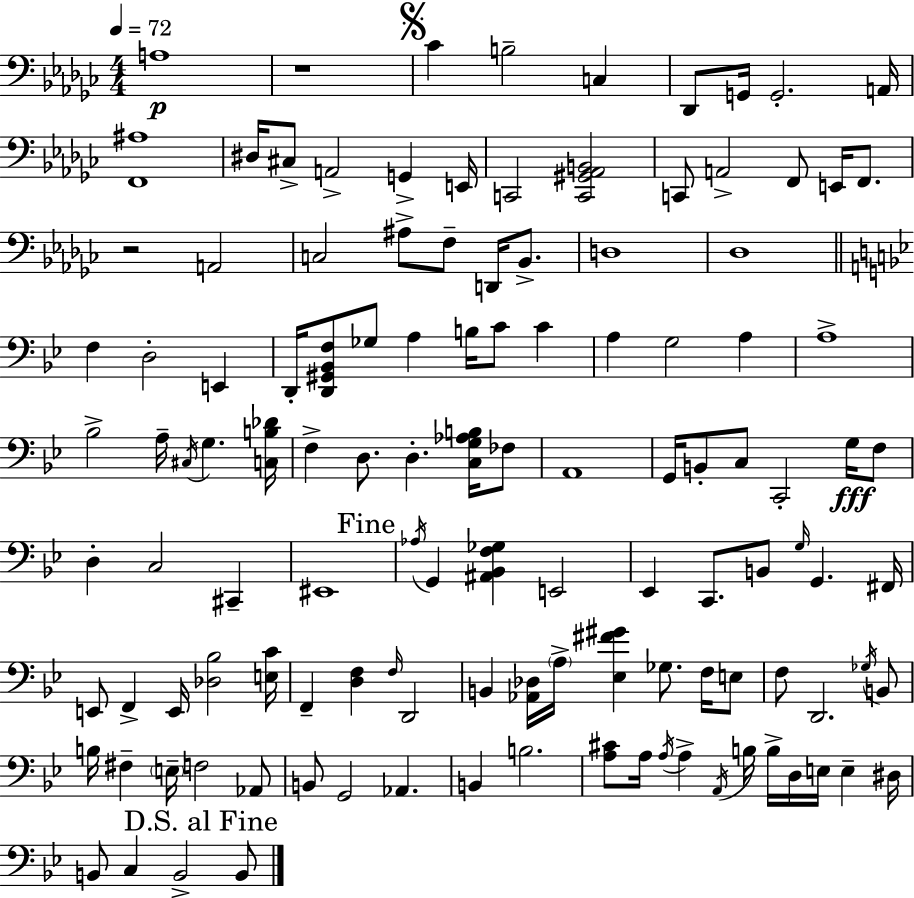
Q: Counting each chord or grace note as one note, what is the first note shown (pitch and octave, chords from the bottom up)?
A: A3